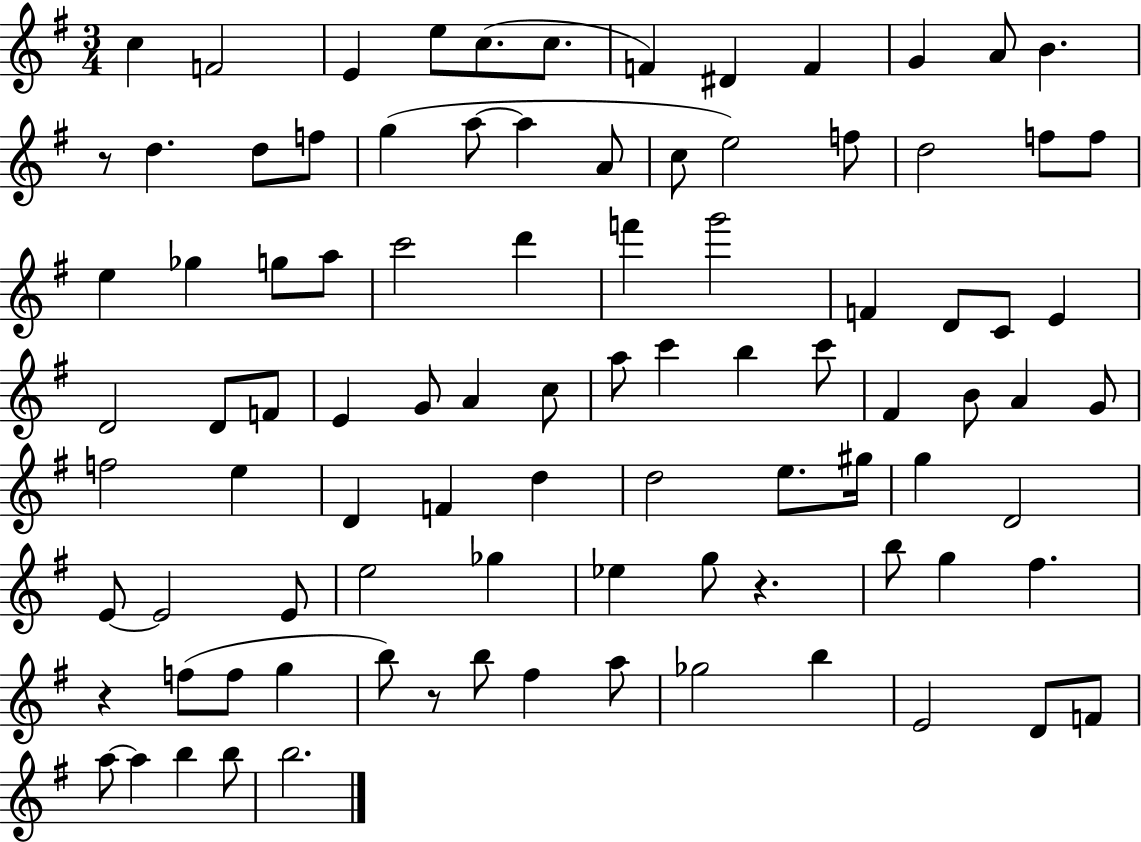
{
  \clef treble
  \numericTimeSignature
  \time 3/4
  \key g \major
  c''4 f'2 | e'4 e''8 c''8.( c''8. | f'4) dis'4 f'4 | g'4 a'8 b'4. | \break r8 d''4. d''8 f''8 | g''4( a''8~ a''4 a'8 | c''8 e''2) f''8 | d''2 f''8 f''8 | \break e''4 ges''4 g''8 a''8 | c'''2 d'''4 | f'''4 g'''2 | f'4 d'8 c'8 e'4 | \break d'2 d'8 f'8 | e'4 g'8 a'4 c''8 | a''8 c'''4 b''4 c'''8 | fis'4 b'8 a'4 g'8 | \break f''2 e''4 | d'4 f'4 d''4 | d''2 e''8. gis''16 | g''4 d'2 | \break e'8~ e'2 e'8 | e''2 ges''4 | ees''4 g''8 r4. | b''8 g''4 fis''4. | \break r4 f''8( f''8 g''4 | b''8) r8 b''8 fis''4 a''8 | ges''2 b''4 | e'2 d'8 f'8 | \break a''8~ a''4 b''4 b''8 | b''2. | \bar "|."
}